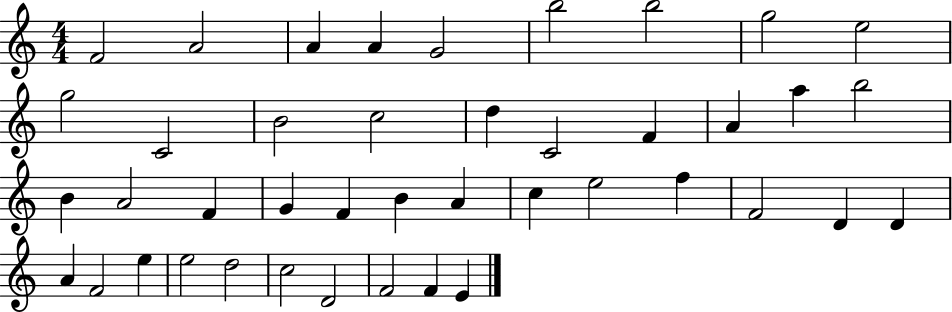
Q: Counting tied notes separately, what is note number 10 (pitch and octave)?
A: G5